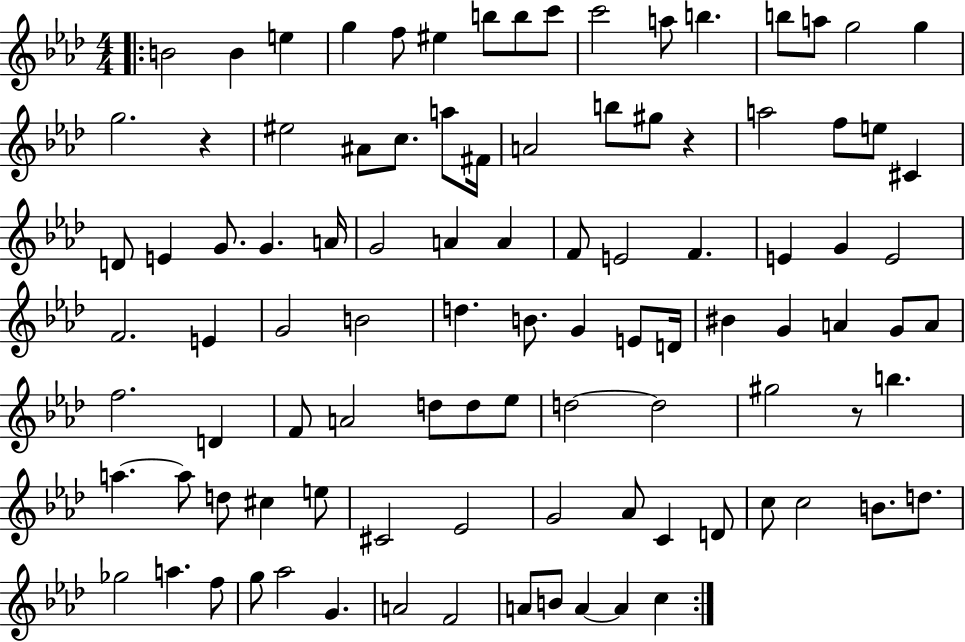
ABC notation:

X:1
T:
M:4/4
L:1/8
K:Ab
|: =B4 =B2 =e2 | g2 f ^e2 =b =b c' | c'4 =a =b3 | =b =a g4 g2 |
g6 z2 | ^e4 ^A c3/2 =a ^F/2 | =A4 =b ^g z2 | =a4 f =e ^C2 |
=D =E2 G3/2 G3 =A/2 | G4 =A2 =A2 | F =E4 F3 | =E2 G2 =E4 |
F6 =E2 | G4 =B4 | =d3 =B3/2 G2 =E =D/2 | ^B2 G2 =A2 G =A |
f6 =D2 | F =A4 =d =d e | =d4- =d4 | ^g4 z =b3 |
=a3- =a =d ^c2 =e | ^C4 E4 | G4 A C2 =D | c c4 =B3/2 =d3/2 |
_g4 =a3 f | g a4 G3 | =A4 F4 | =A =B =A2- =A2 c2 :|